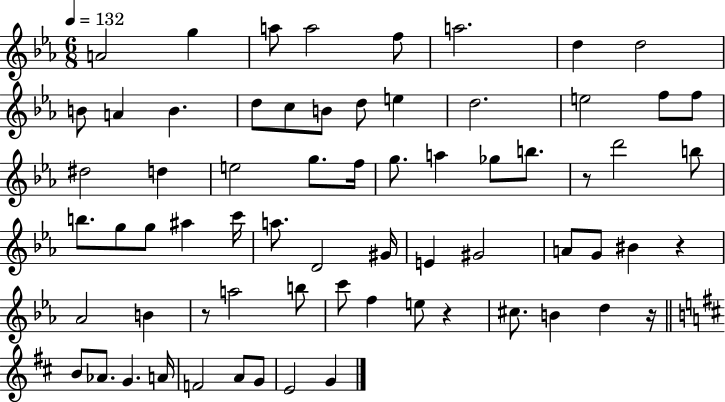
A4/h G5/q A5/e A5/h F5/e A5/h. D5/q D5/h B4/e A4/q B4/q. D5/e C5/e B4/e D5/e E5/q D5/h. E5/h F5/e F5/e D#5/h D5/q E5/h G5/e. F5/s G5/e. A5/q Gb5/e B5/e. R/e D6/h B5/e B5/e. G5/e G5/e A#5/q C6/s A5/e. D4/h G#4/s E4/q G#4/h A4/e G4/e B#4/q R/q Ab4/h B4/q R/e A5/h B5/e C6/e F5/q E5/e R/q C#5/e. B4/q D5/q R/s B4/e Ab4/e. G4/q. A4/s F4/h A4/e G4/e E4/h G4/q